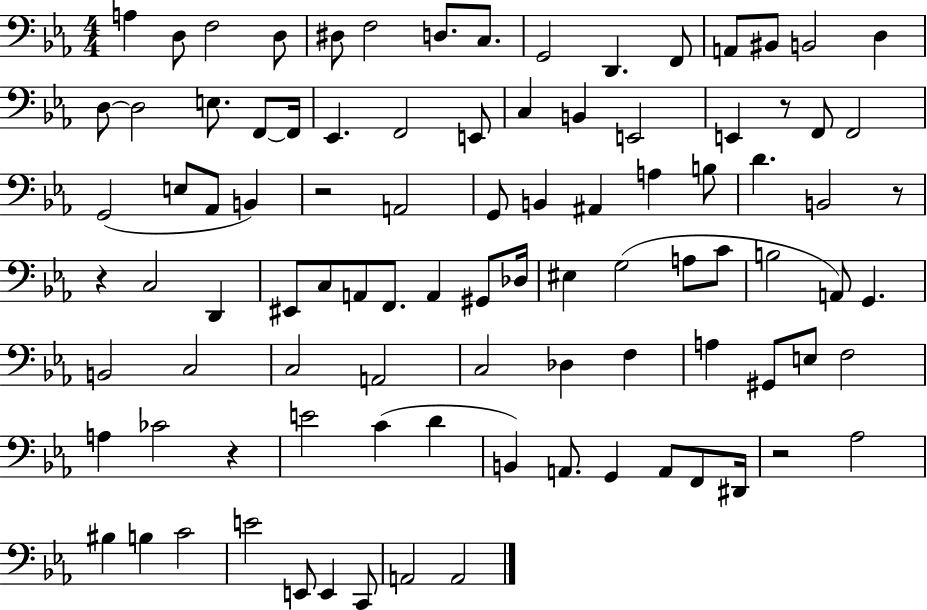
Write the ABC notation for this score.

X:1
T:
M:4/4
L:1/8
K:Eb clef=bass
=A,2 D, F,4 D, | ^D, F,4 =D,3/2 C,3/2 | G,,4 D,,3 F,, | =A,, ^B,, =B,,4 D,2 |
D,- D,4 =E,3/2 F,,- F,,/2 | E,,3 F,,4 =E,, | C,2 =B,,2 =E,,4 | =E,,2 z F,, F,,4 |
(G,,4 =E, A,, =B,,2) | z4 =A,,4 | G,, =B,,2 ^A,,2 =A,2 =B, | D3 =B,,4 z |
z2 C,4 D,,2 | ^E,, C, =A,, F,,3/2 =A,,2 ^G,, _D,/2 | ^E,2 (G,4 =A, C | =B,4 =A,,) G,,3 |
=B,,4 C,4 | C,4 =A,,4 | C,4 _D,2 F,2 | =A,2 ^G,, =E, F,4 |
=A,2 _C4 z2 | =E4 (C2 D2 | =B,,2) =A,,3/2 G,,2 =A,, F,, ^D,,/2 | z4 A,4 |
^B,2 =B,2 C4 | =E4 =E,, =E,,2 C,, | =A,,4 =A,,4 |]